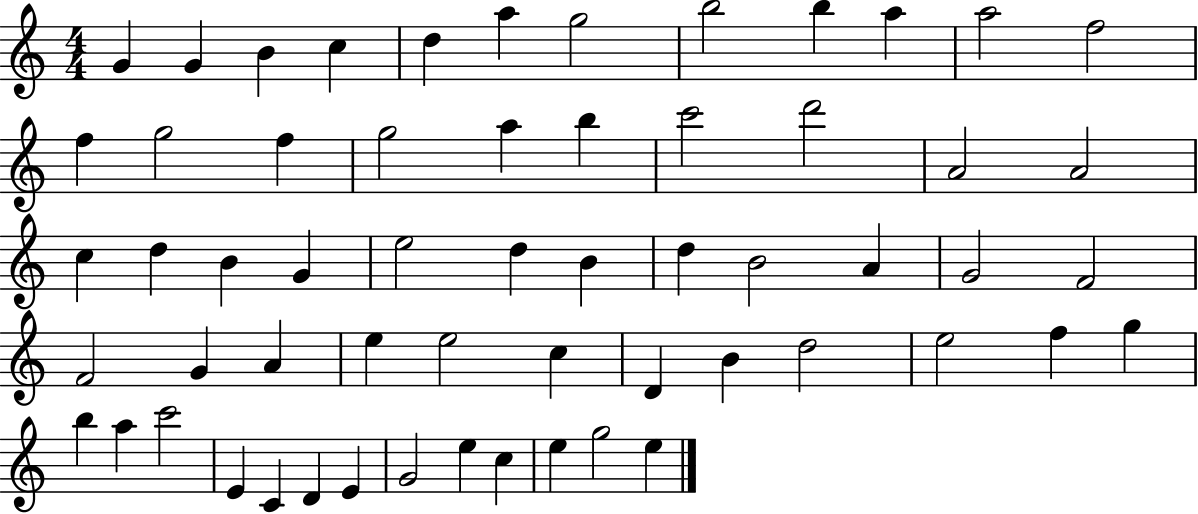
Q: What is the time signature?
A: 4/4